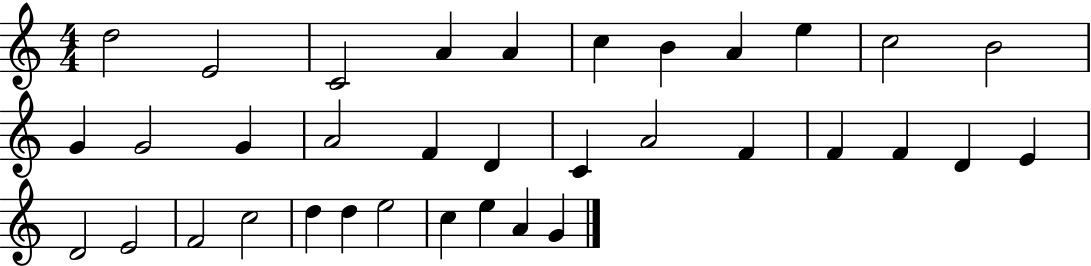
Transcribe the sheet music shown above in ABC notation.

X:1
T:
M:4/4
L:1/8
K:C
d4 E4 | C4 A2 A2 | c2 B2 A2 e2 | c4 B4 |
G2 G4 G2 | A4 F2 D2 | C2 A4 F2 | F2 F2 D2 E2 |
D4 E4 | F4 c4 | d2 d2 e4 | c2 e2 A2 G2 |]